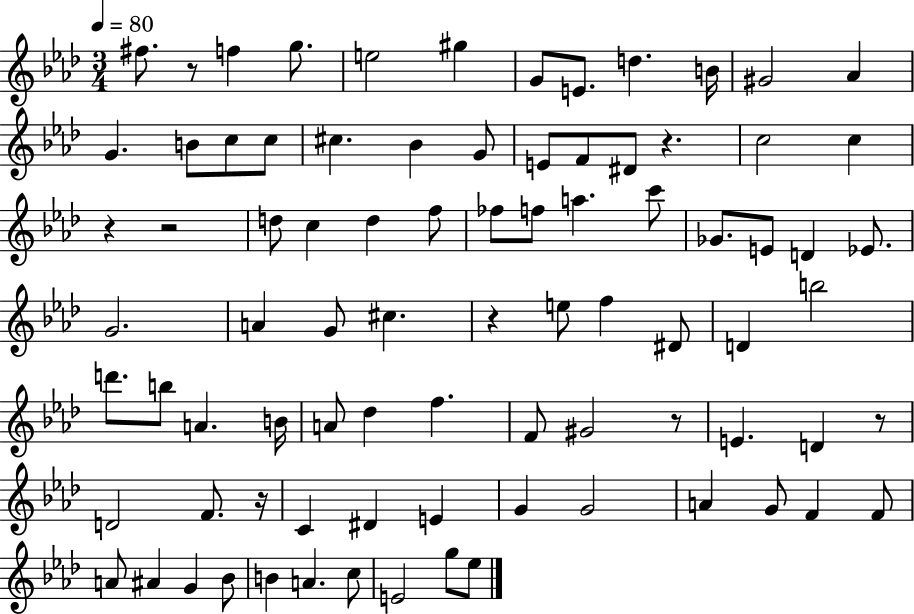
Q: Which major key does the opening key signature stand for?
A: Ab major